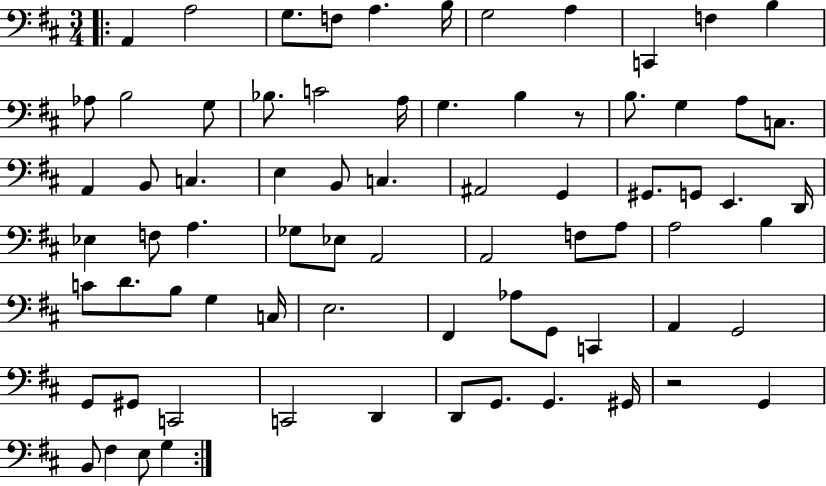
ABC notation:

X:1
T:
M:3/4
L:1/8
K:D clef=bass
|: A,,2 A,4 | G,3/2 =F, A,3 B,/2 | G,4 A,2 | =C,,2 =F,2 B,2 |
_A, B,4 G, | _B,3/2 =C4 A,/2 | G,3 B,2 z | B,3/2 G,2 A, =C,3/2 |
A,,2 B,, =C,3 | E,2 B,, =C,3 | ^A,,4 G,,2 | ^G,,3/2 =G,, E,,3 D,,/2 |
_E,2 =F, A,3 | _G, _E, A,,4 | A,,4 =F, A, | A,4 B,2 |
=C D3/2 B, G,2 =C,/2 | E,6 | F,,2 _A, G,, =C,,2 | A,,2 G,,4 |
G,, ^G,, =C,,4 | =C,,4 D,,2 | D,, G,,3/2 G,,3 ^G,,/2 | z4 G,,2 |
B,, F,2 E, G,2 :|